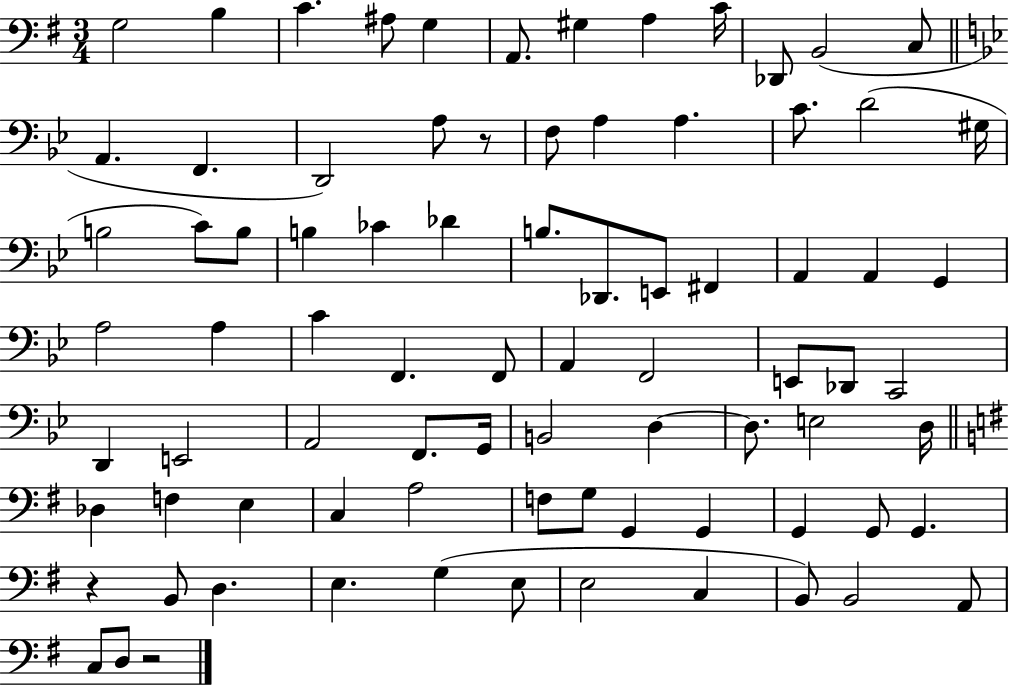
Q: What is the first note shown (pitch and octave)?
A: G3